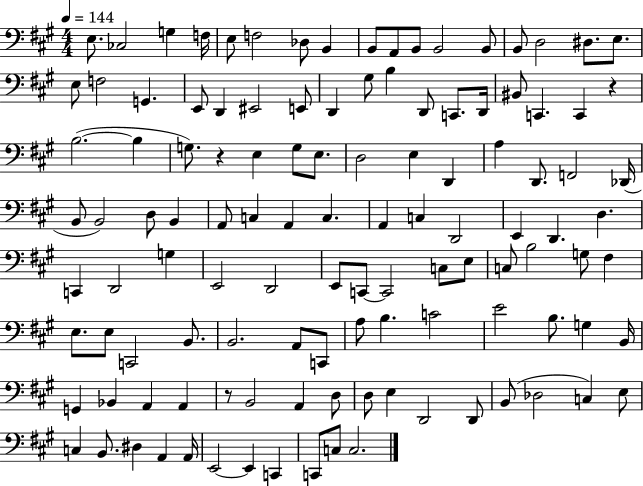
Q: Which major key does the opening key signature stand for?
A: A major